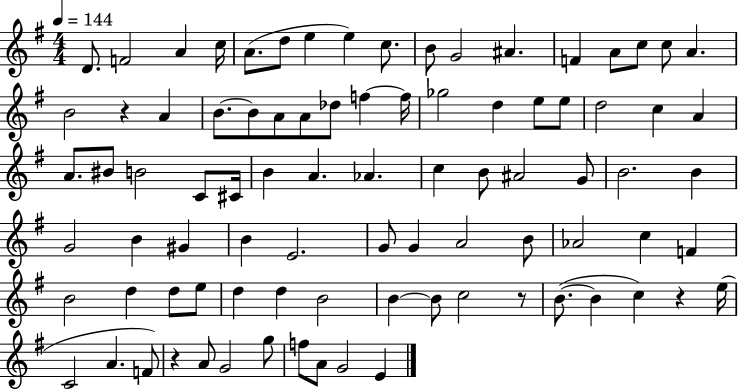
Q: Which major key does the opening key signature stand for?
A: G major